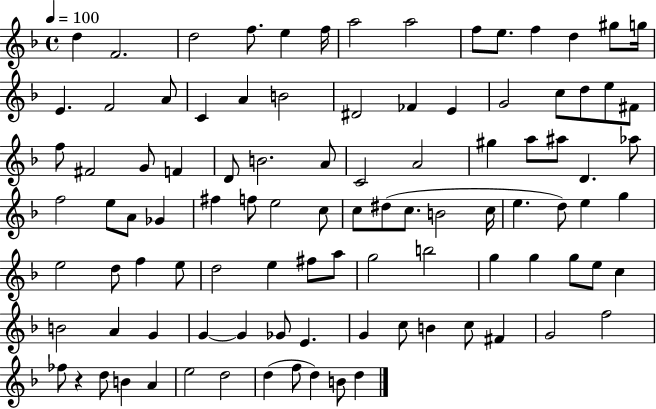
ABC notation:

X:1
T:
M:C
L:1/8
Q:1/4=100
K:F
d2 F6 | d4 f3/2 e2 f/2 | a4 a4 | f e3/2 f2 d2 ^g =g/2 |
E3 F4 A | C2 A2 =B4 | ^D4 _F2 E2 | G4 c d e ^F |
f ^F4 G =F2 | D =B6 A | C4 A4 | ^g2 a ^a D3 _a |
f4 e A _G2 | ^f2 =f e4 c | c (^d c3/2 =B4 c/2 | e3 d) e2 g2 |
e4 d f2 e | d4 e2 ^f a | g4 =b4 | g2 g2 g e c2 |
=B4 A2 G2 | G2- G2 _G E3 | G2 c =B2 c ^F2 | G4 f4 |
_f z2 d =B2 A2 | e4 d4 | (d2 f d2) =B d2 |]